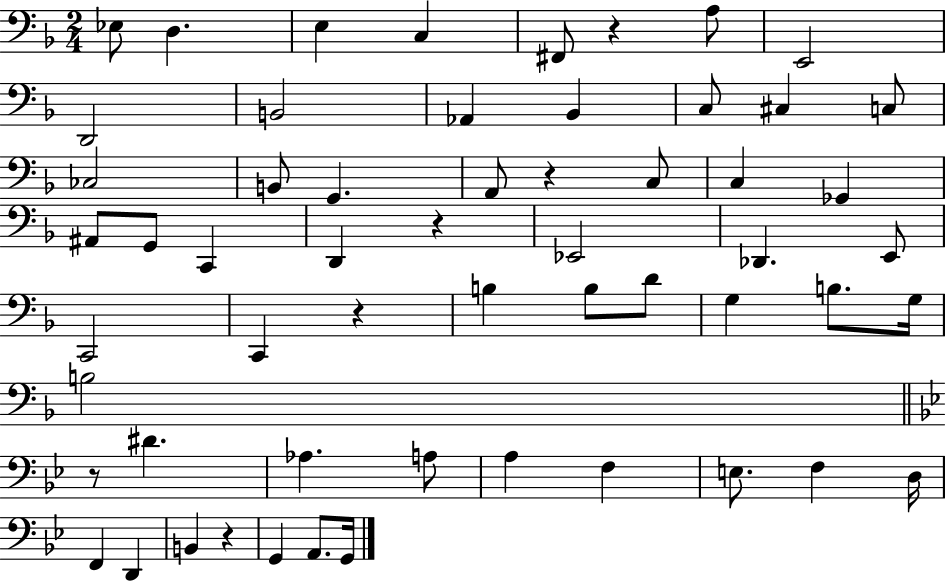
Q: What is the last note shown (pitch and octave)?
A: G2